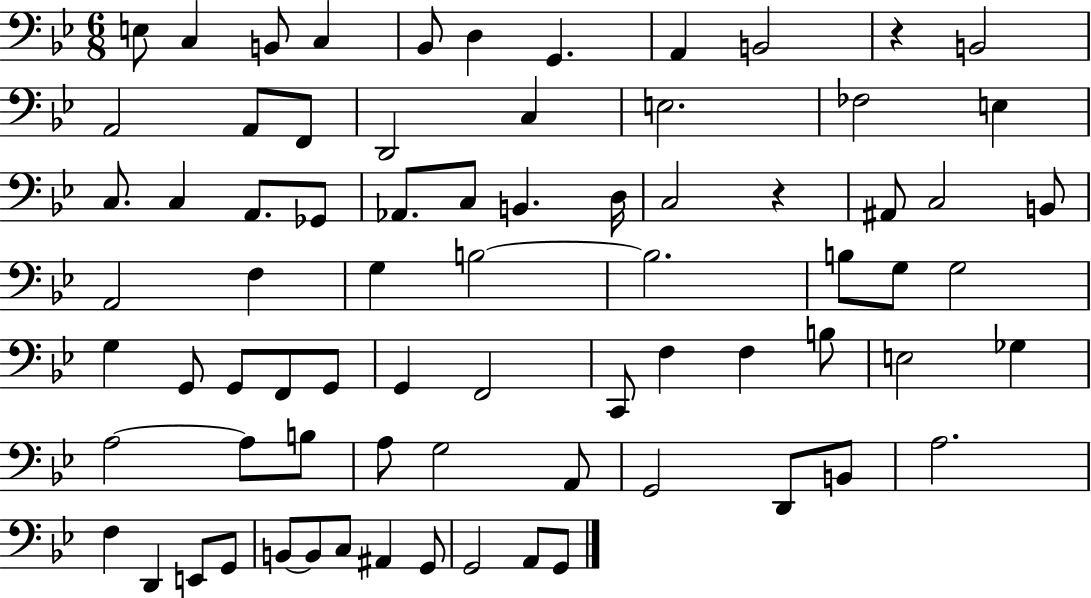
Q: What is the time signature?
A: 6/8